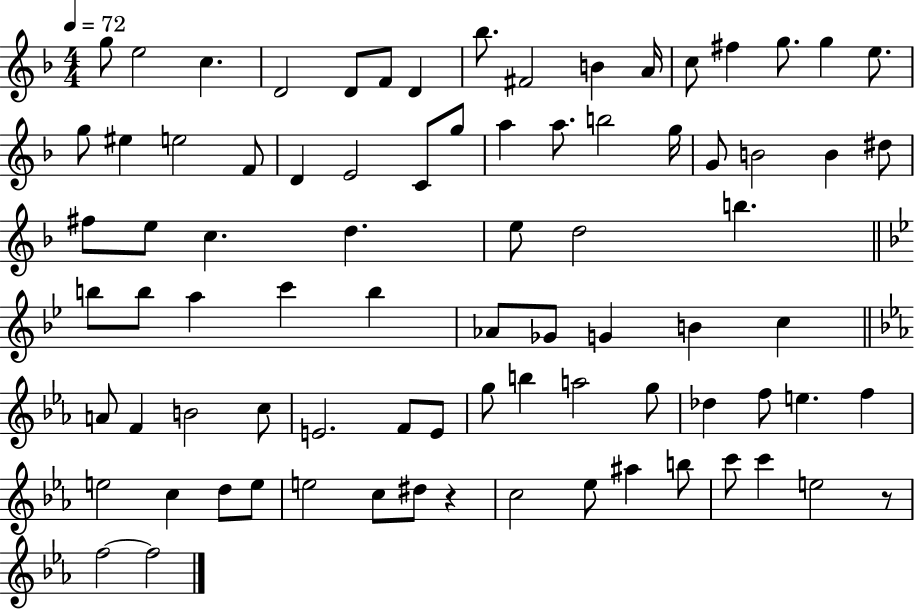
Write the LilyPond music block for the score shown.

{
  \clef treble
  \numericTimeSignature
  \time 4/4
  \key f \major
  \tempo 4 = 72
  g''8 e''2 c''4. | d'2 d'8 f'8 d'4 | bes''8. fis'2 b'4 a'16 | c''8 fis''4 g''8. g''4 e''8. | \break g''8 eis''4 e''2 f'8 | d'4 e'2 c'8 g''8 | a''4 a''8. b''2 g''16 | g'8 b'2 b'4 dis''8 | \break fis''8 e''8 c''4. d''4. | e''8 d''2 b''4. | \bar "||" \break \key bes \major b''8 b''8 a''4 c'''4 b''4 | aes'8 ges'8 g'4 b'4 c''4 | \bar "||" \break \key c \minor a'8 f'4 b'2 c''8 | e'2. f'8 e'8 | g''8 b''4 a''2 g''8 | des''4 f''8 e''4. f''4 | \break e''2 c''4 d''8 e''8 | e''2 c''8 dis''8 r4 | c''2 ees''8 ais''4 b''8 | c'''8 c'''4 e''2 r8 | \break f''2~ f''2 | \bar "|."
}